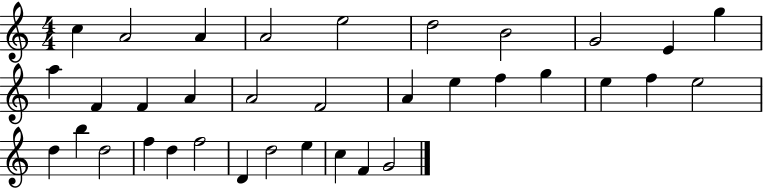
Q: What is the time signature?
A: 4/4